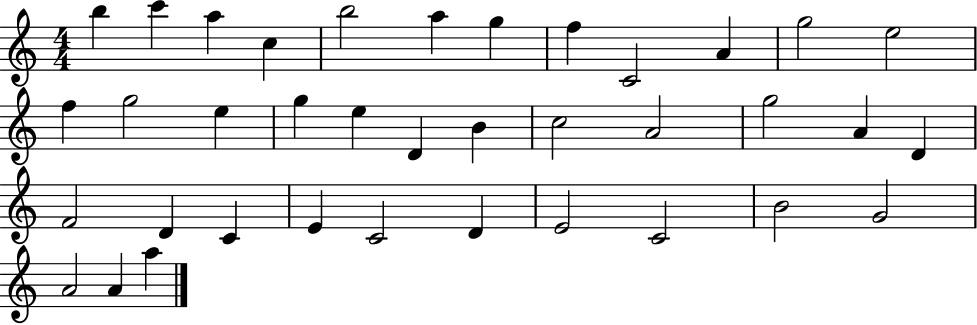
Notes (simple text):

B5/q C6/q A5/q C5/q B5/h A5/q G5/q F5/q C4/h A4/q G5/h E5/h F5/q G5/h E5/q G5/q E5/q D4/q B4/q C5/h A4/h G5/h A4/q D4/q F4/h D4/q C4/q E4/q C4/h D4/q E4/h C4/h B4/h G4/h A4/h A4/q A5/q